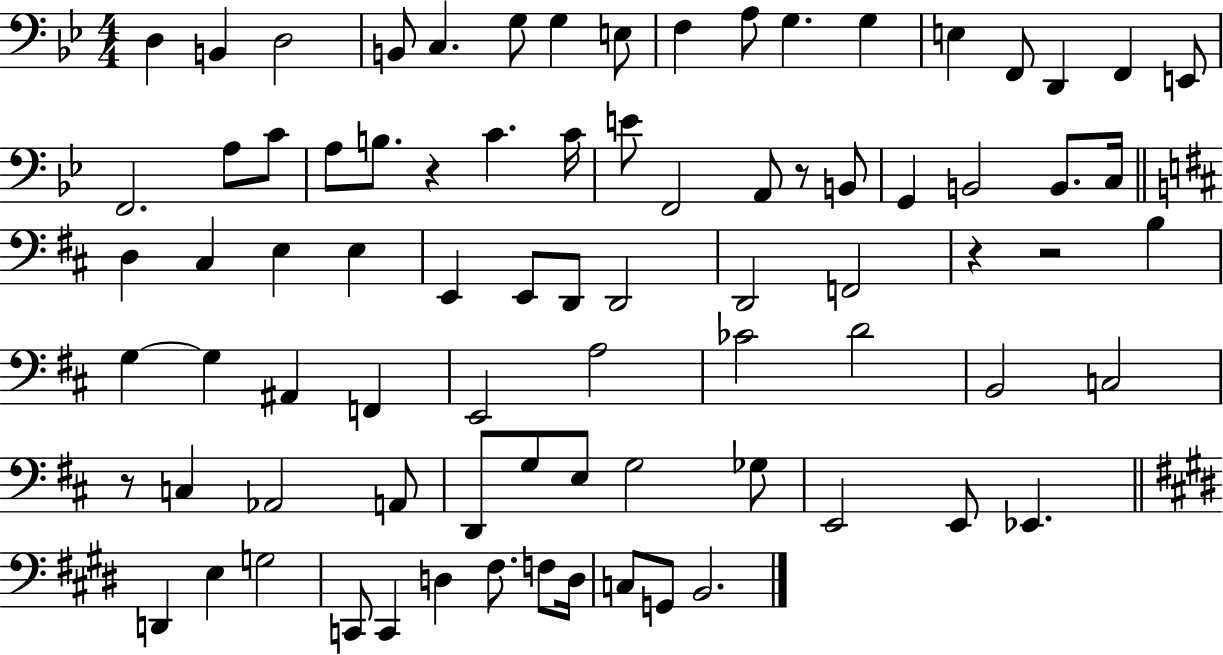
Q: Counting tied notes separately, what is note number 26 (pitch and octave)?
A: F2